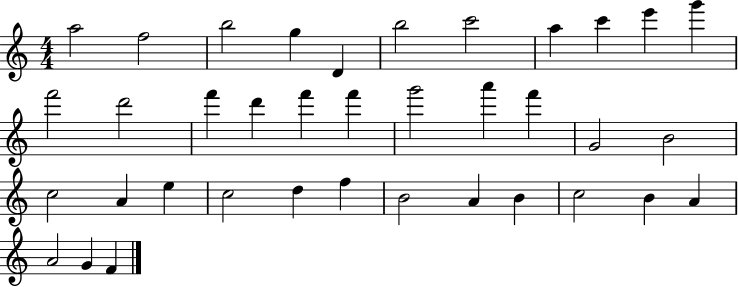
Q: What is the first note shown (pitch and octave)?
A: A5